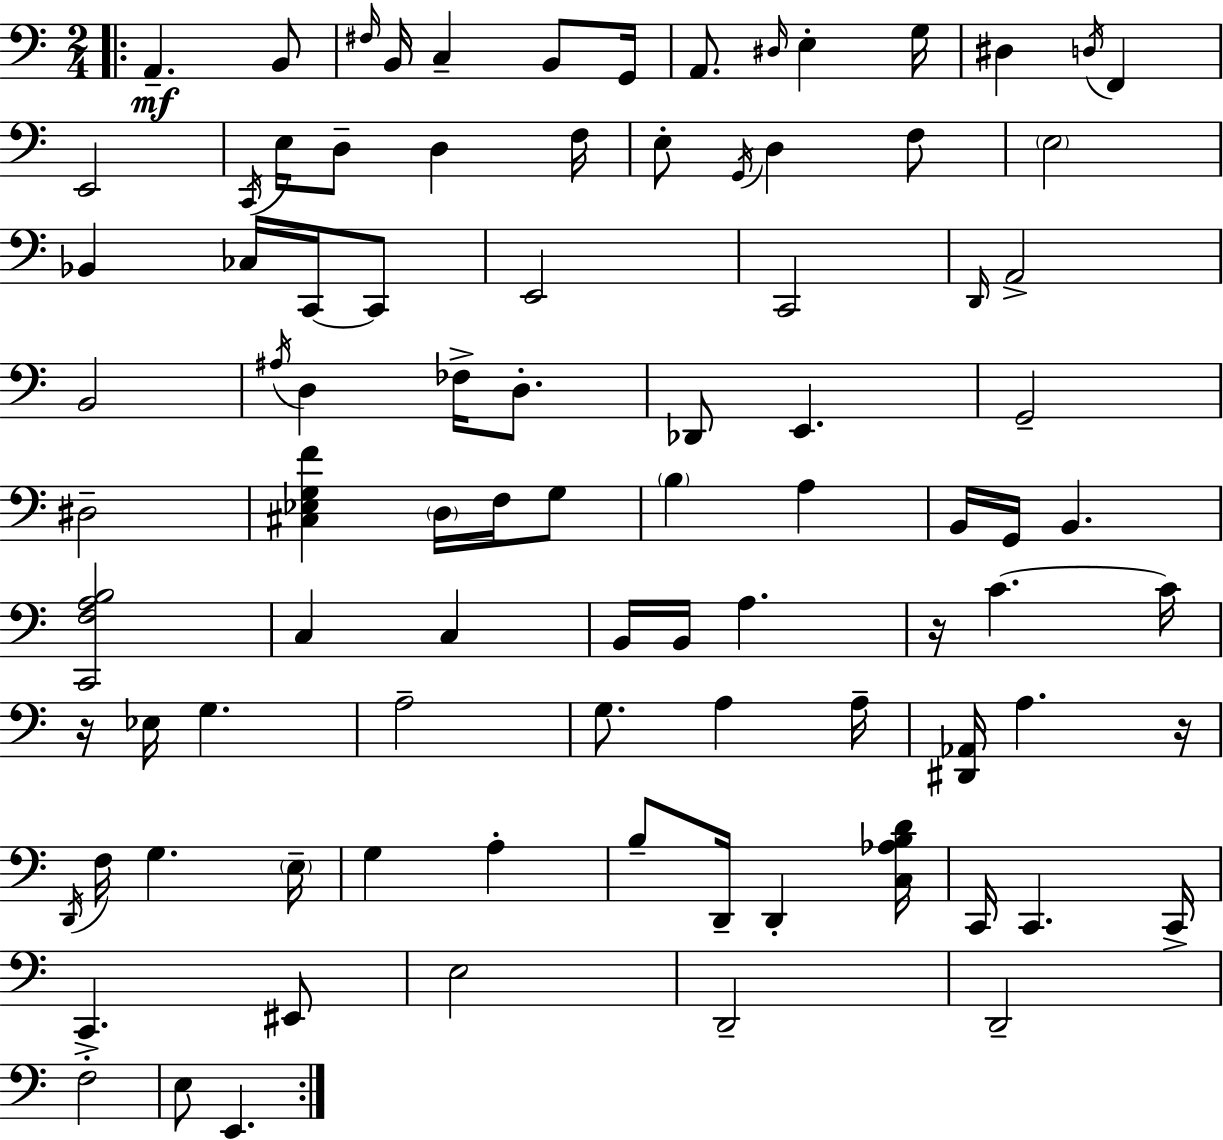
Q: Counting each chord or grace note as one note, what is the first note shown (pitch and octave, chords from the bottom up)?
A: A2